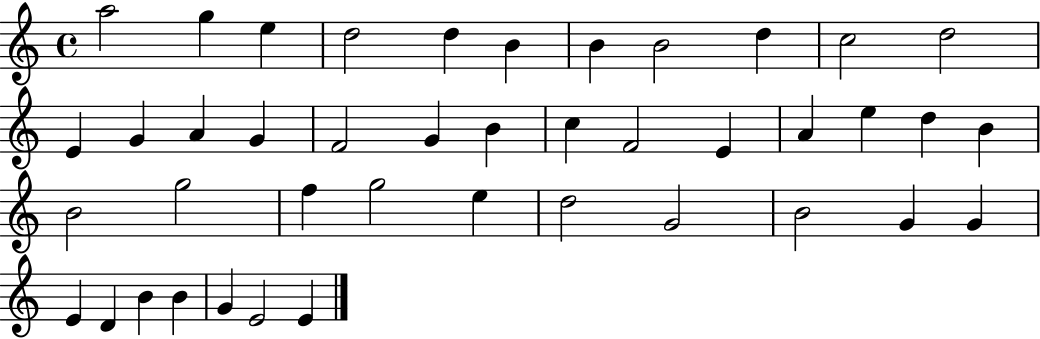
A5/h G5/q E5/q D5/h D5/q B4/q B4/q B4/h D5/q C5/h D5/h E4/q G4/q A4/q G4/q F4/h G4/q B4/q C5/q F4/h E4/q A4/q E5/q D5/q B4/q B4/h G5/h F5/q G5/h E5/q D5/h G4/h B4/h G4/q G4/q E4/q D4/q B4/q B4/q G4/q E4/h E4/q